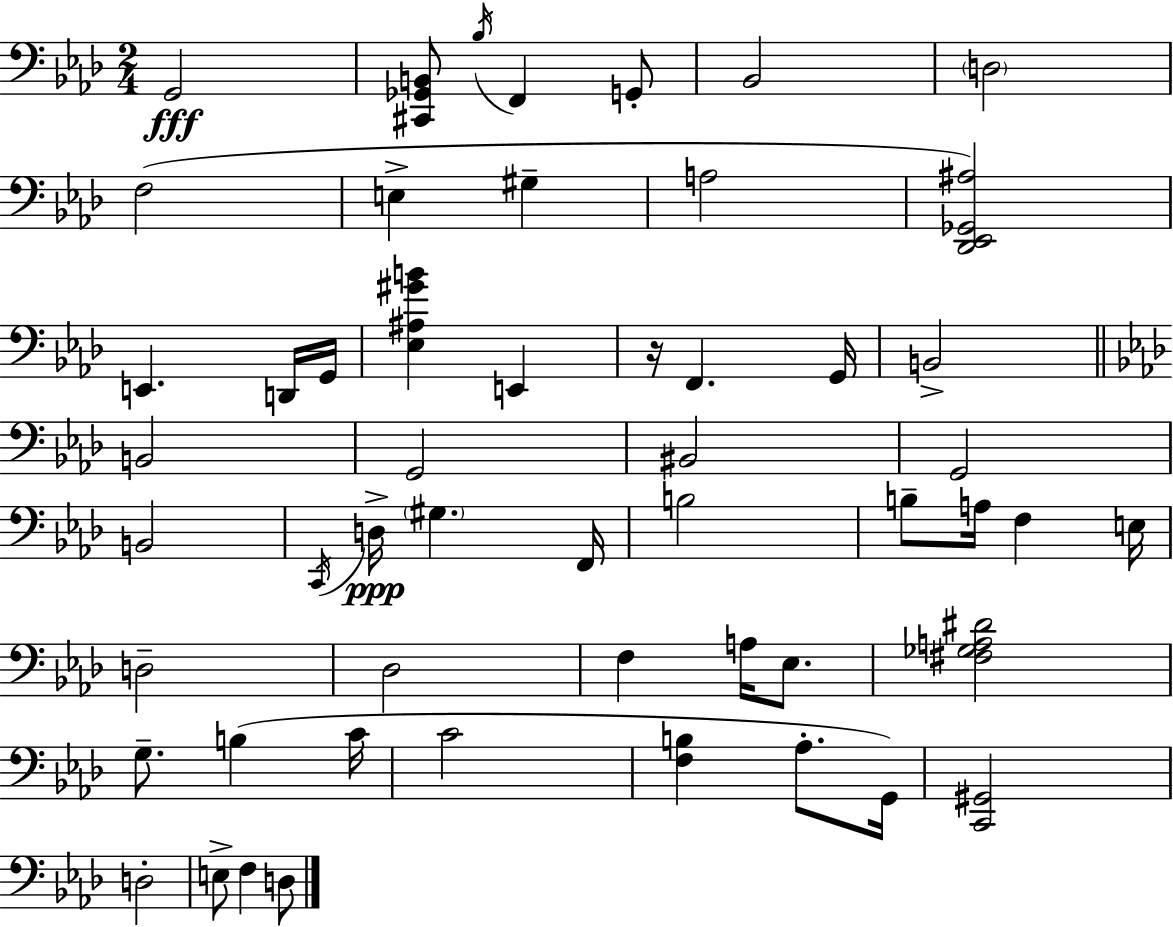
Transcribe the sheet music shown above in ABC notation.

X:1
T:
M:2/4
L:1/8
K:Fm clef=bass
!fff!G,,4 | [^C,,_G,,=B,,] {/_B,/2} F,,2 .=G,, | B,,4 | =D,4 |
(F,4 | !accent!=E,2 !tenuto!^G,2 | =A,4 | [D,,E,,_G,,^A,]4) |
=E,,3 =D,,/2 G,,/2 | [E,^A,^G=B]2 =E,,2 | z/2 F,,3 G,,/2 | !accent!=B,,4 ||
K:Ab clef=bass
=B,,4 | G,,4 | ^B,,4 | G,,4 |
=B,,4 | {/C,,/2} !ppp!!accent!=D,/2 ^G,3 F,,/2 | =B,4 | !tenuto!=B, =A,/2 F,2 =E,/2 |
!tenuto!=D,4 | D,4 | F,2 =A,/2 E,3/2 | [^F,_G,=A,^D]4 |
!tenuto!G,3/2 (=B,2 C/2 | C4 | [F,=B,]2 .A,3/2 G,,/2) | [C,,^G,,]4 |
.=D,4 | !accent!=E, F,2 =D, |]